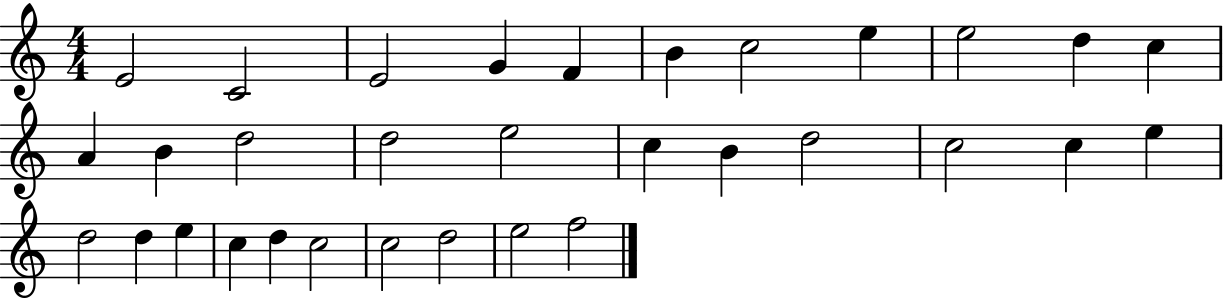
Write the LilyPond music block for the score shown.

{
  \clef treble
  \numericTimeSignature
  \time 4/4
  \key c \major
  e'2 c'2 | e'2 g'4 f'4 | b'4 c''2 e''4 | e''2 d''4 c''4 | \break a'4 b'4 d''2 | d''2 e''2 | c''4 b'4 d''2 | c''2 c''4 e''4 | \break d''2 d''4 e''4 | c''4 d''4 c''2 | c''2 d''2 | e''2 f''2 | \break \bar "|."
}